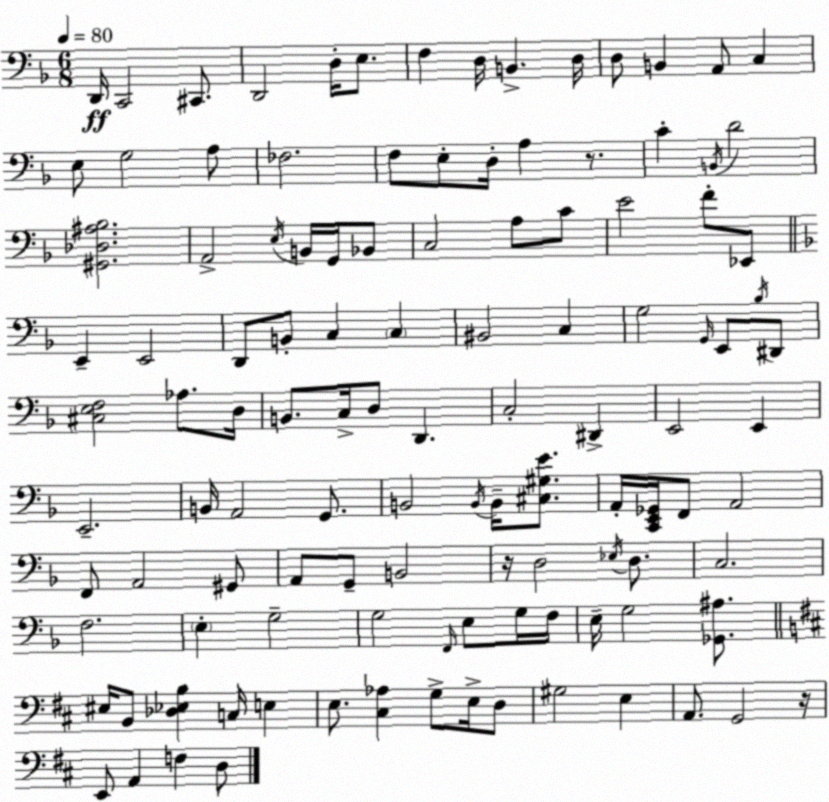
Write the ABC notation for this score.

X:1
T:
M:6/8
L:1/8
Q:1/4=80
K:F clef=bass
!ff!D,,/2 C,,4 ^C,,3/2 | D,,4 .D,/2 E,3/2 | F,2 D,/2 !accent!=B,,3 D,/2 | D, =B,,2 A,, C,2 |
E, G,4 A, | _F,6 | F, .E, .D,/2 A,2 z3/2 | .C2 {/=B,,/2} D4 |
[^G,,_D,^A,B,]6 | !accent!A,,4 {/E,/2} =B,,/2 G,,/2 _B,, | C,4 A, C | E4 .F _E,, ||
K:F clef=bass
!tenuto!E,,2 E,,4 | D,, .=B,, C,2 C,2 | ^B,,4 C,2 | G,4 {G,,/2} E,, {/B,/2} ^D,, |
[^C,E,F,]4 _A,3/2 D,/2 | =B,,3/2 !accent!C,/2 D, D,,3 | .C,4 !accent!^D,,2 | E,,4 E,,2 |
!tenuto!E,,6 | =B,,/2 A,,4 G,,3/2 | =B,,4 {/=B,,/2} !tenuto!=B,,/2 [^C,^G,E]3/2 | .A,,/2 [C,,E,,_G,,]/2 F,, A,,4 |
F,, A,,4 ^G,, | A,, !tenuto!G,, =B,,4 | z/2 D,4 {/_E,/2} D,3/2 | C,6 |
F,6 | .E,2 !tenuto!G,4 | G,4 {F,,/2} E, G,/2 F,/2 | !tenuto!E,/2 G,4 [_G,,^A,]3/2 ||
K:D clef=bass
^E,/2 B,, [_D,_E,B,]2 =C,/2 =E,2 | E,3/2 [C,_A,]2 !accent!G, !accent!E,/2 D, | ^G,4 E,2 | A,,3/2 G,,4 z/2 |
E,, A,,2 =F,2 D, |]